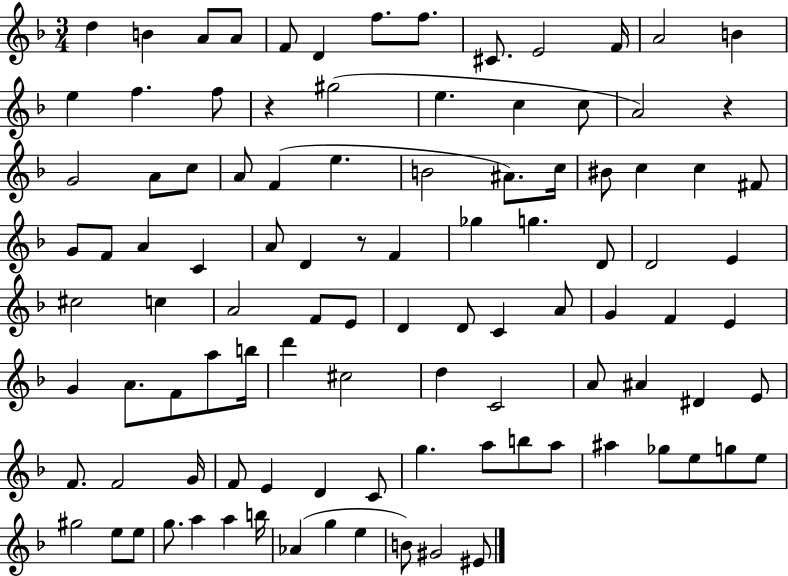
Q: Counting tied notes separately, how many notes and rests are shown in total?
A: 103